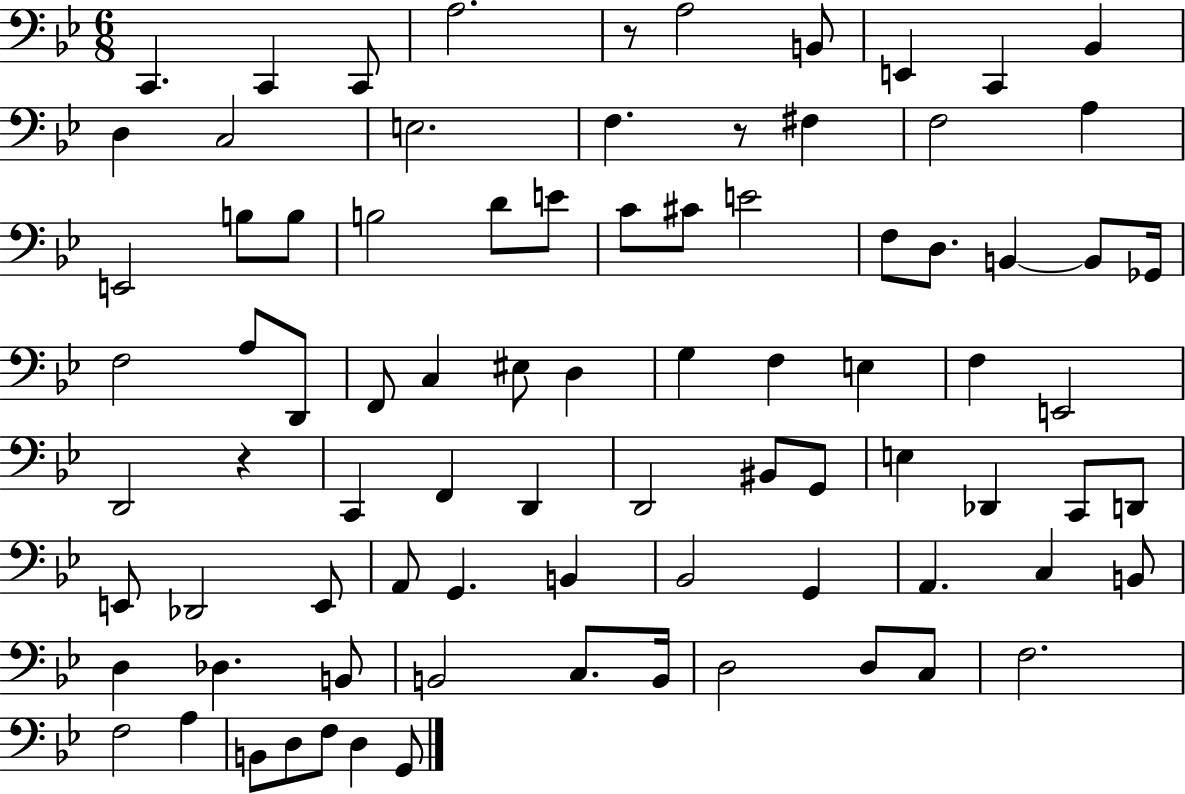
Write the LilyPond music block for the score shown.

{
  \clef bass
  \numericTimeSignature
  \time 6/8
  \key bes \major
  c,4. c,4 c,8 | a2. | r8 a2 b,8 | e,4 c,4 bes,4 | \break d4 c2 | e2. | f4. r8 fis4 | f2 a4 | \break e,2 b8 b8 | b2 d'8 e'8 | c'8 cis'8 e'2 | f8 d8. b,4~ b,8 ges,16 | \break f2 a8 d,8 | f,8 c4 eis8 d4 | g4 f4 e4 | f4 e,2 | \break d,2 r4 | c,4 f,4 d,4 | d,2 bis,8 g,8 | e4 des,4 c,8 d,8 | \break e,8 des,2 e,8 | a,8 g,4. b,4 | bes,2 g,4 | a,4. c4 b,8 | \break d4 des4. b,8 | b,2 c8. b,16 | d2 d8 c8 | f2. | \break f2 a4 | b,8 d8 f8 d4 g,8 | \bar "|."
}